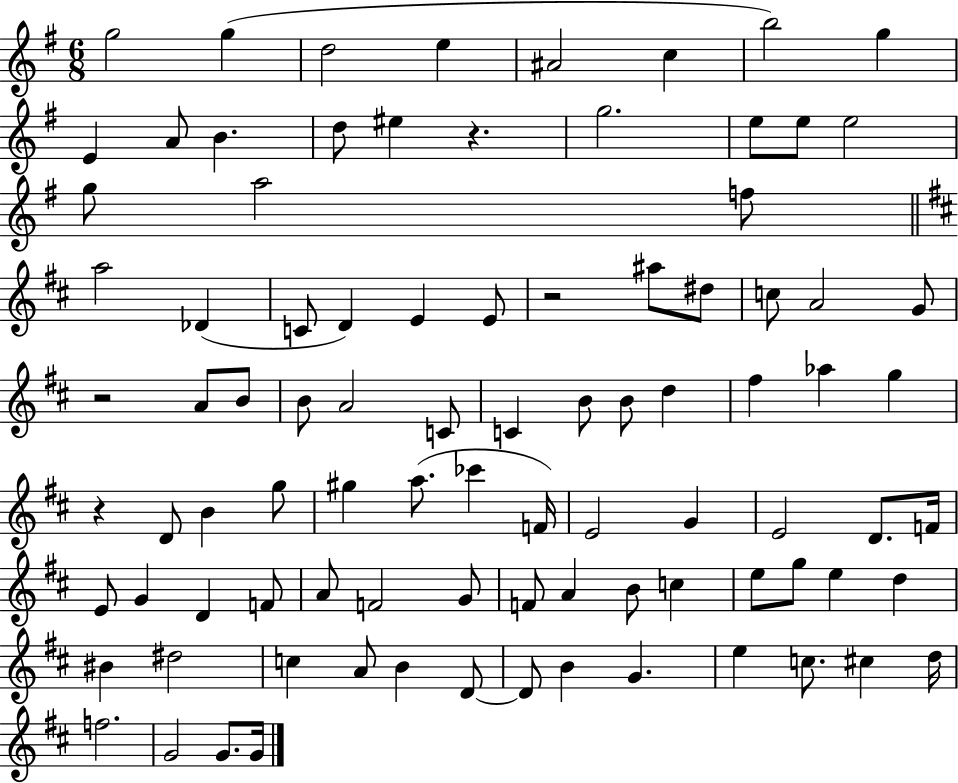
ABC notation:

X:1
T:
M:6/8
L:1/8
K:G
g4 (g2 | d4 e2 | ^A4 c2 | b4) g2 |
E2 A B3 | d ^e2 z3 | g6 | e e e4 |
g a4 =f ||
K:D
a4 (_D2 | =C D2) E2 E | z4 ^a ^d | =c A4 G |
z4 A B | B A4 =C | =C2 B B d2 | f2 _a2 g2 |
z2 D B2 g | ^g2 (a3/2 _c'2 =F/2) | E4 G2 | E4 D3/2 =F/2 |
E G2 D2 =F | A =F4 G | =F A2 B =c2 | e g e2 d2 |
^B2 ^d4 | =c2 A B2 D- | D B2 G3 | e2 =c3/2 ^c2 d/2 |
=f6 | G4 G3/2 G/2 |]